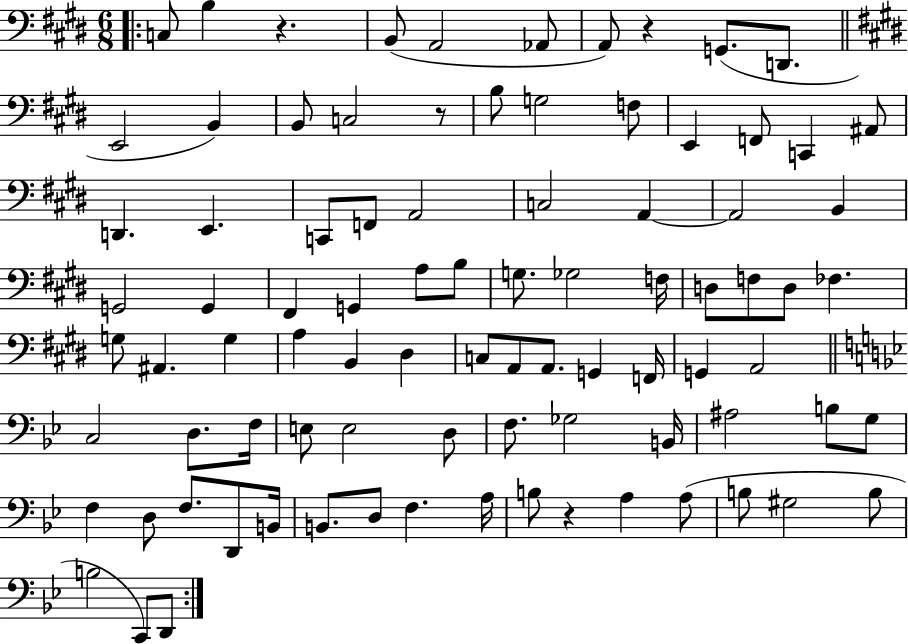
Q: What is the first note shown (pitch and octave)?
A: C3